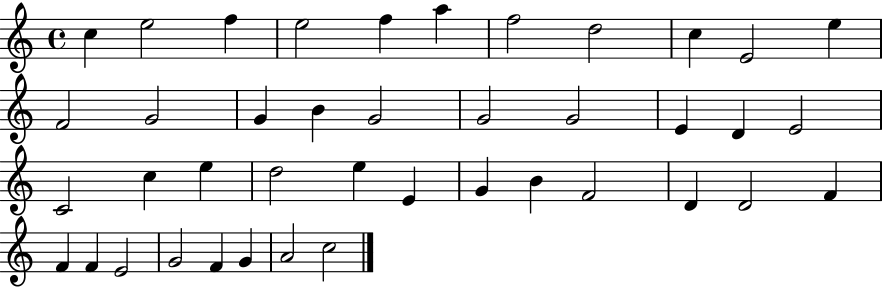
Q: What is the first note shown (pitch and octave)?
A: C5